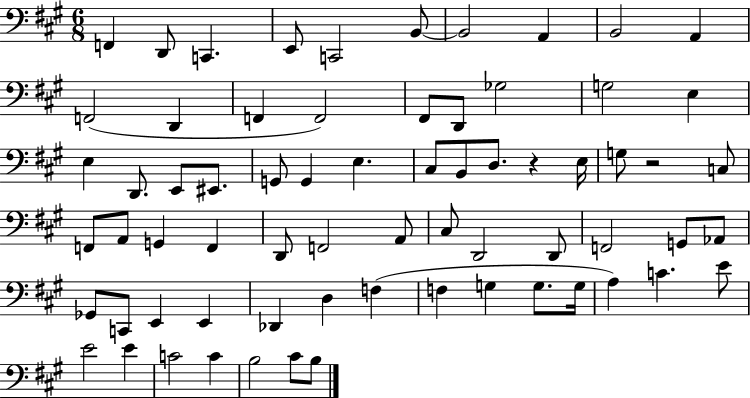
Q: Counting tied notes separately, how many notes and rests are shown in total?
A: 68